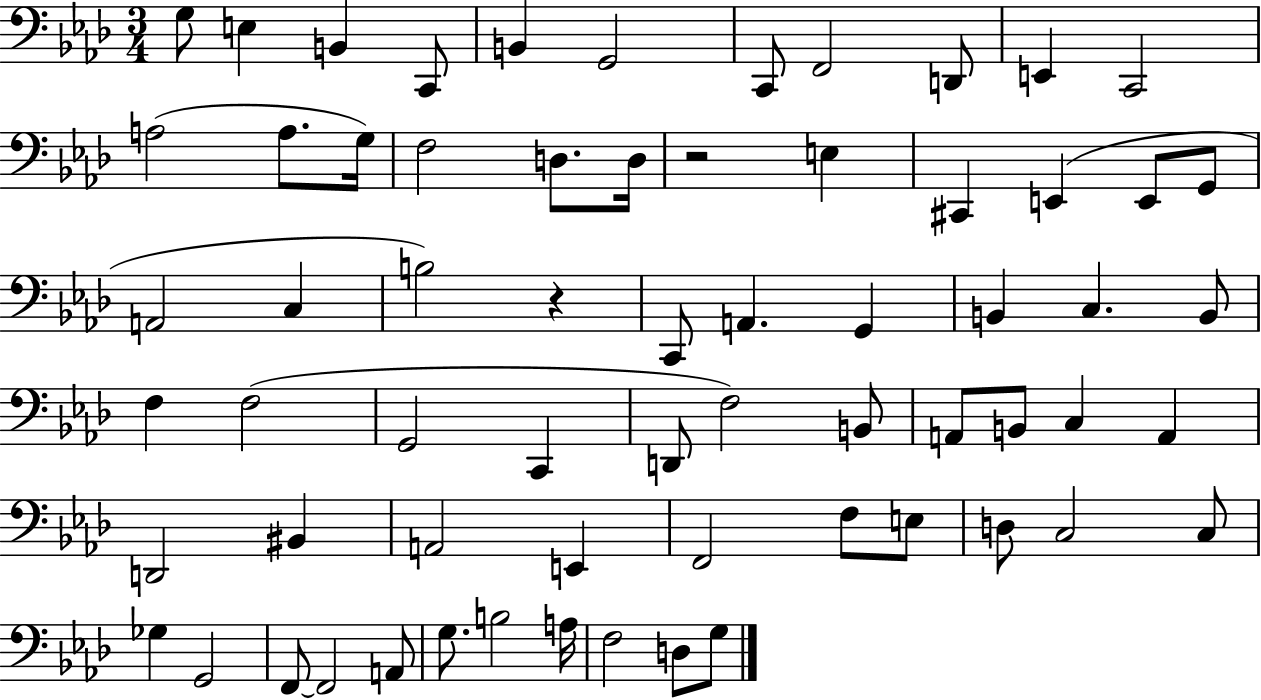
G3/e E3/q B2/q C2/e B2/q G2/h C2/e F2/h D2/e E2/q C2/h A3/h A3/e. G3/s F3/h D3/e. D3/s R/h E3/q C#2/q E2/q E2/e G2/e A2/h C3/q B3/h R/q C2/e A2/q. G2/q B2/q C3/q. B2/e F3/q F3/h G2/h C2/q D2/e F3/h B2/e A2/e B2/e C3/q A2/q D2/h B#2/q A2/h E2/q F2/h F3/e E3/e D3/e C3/h C3/e Gb3/q G2/h F2/e F2/h A2/e G3/e. B3/h A3/s F3/h D3/e G3/e